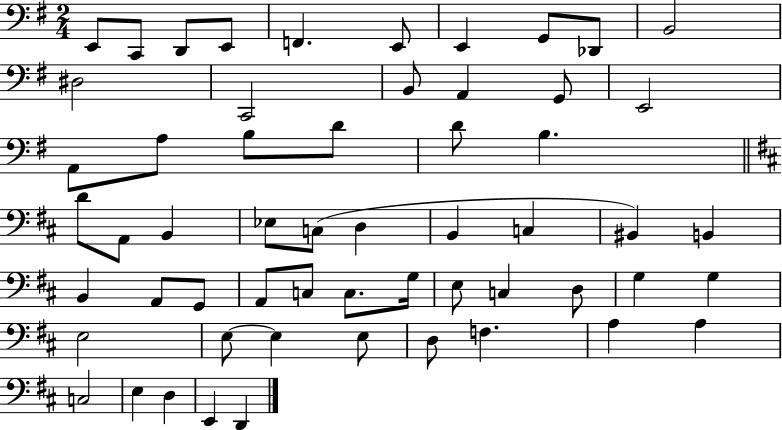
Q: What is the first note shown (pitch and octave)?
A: E2